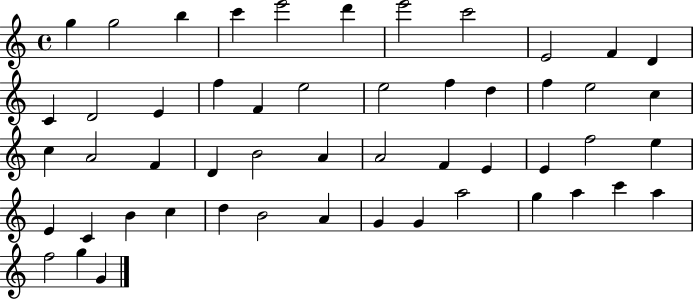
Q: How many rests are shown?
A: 0